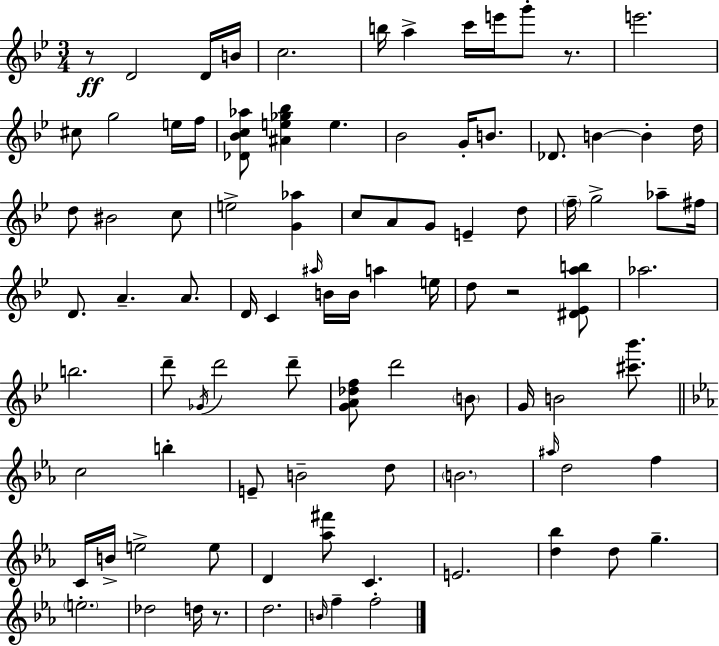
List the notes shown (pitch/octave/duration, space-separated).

R/e D4/h D4/s B4/s C5/h. B5/s A5/q C6/s E6/s G6/e R/e. E6/h. C#5/e G5/h E5/s F5/s [Db4,Bb4,C5,Ab5]/e [A#4,E5,Gb5,Bb5]/q E5/q. Bb4/h G4/s B4/e. Db4/e. B4/q B4/q D5/s D5/e B#4/h C5/e E5/h [G4,Ab5]/q C5/e A4/e G4/e E4/q D5/e F5/s G5/h Ab5/e F#5/s D4/e. A4/q. A4/e. D4/s C4/q {A#5/s} B4/s B4/s A5/q E5/s D5/e R/h [D#4,Eb4,A5,B5]/e Ab5/h. B5/h. D6/e {Gb4/s} D6/h D6/e [G4,A4,Db5,F5]/e D6/h B4/e G4/s B4/h [C#6,Bb6]/e. C5/h B5/q E4/e B4/h D5/e B4/h. {A#5/s} D5/h F5/q C4/s B4/s E5/h E5/e D4/q [Ab5,F#6]/e C4/q. E4/h. [D5,Bb5]/q D5/e G5/q. E5/h. Db5/h D5/s R/e. D5/h. {B4/s} F5/q F5/h